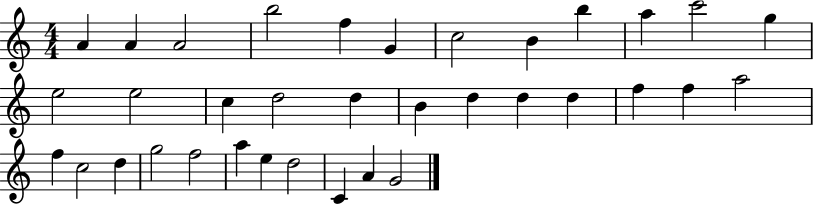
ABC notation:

X:1
T:
M:4/4
L:1/8
K:C
A2 A2 A4 | b4 f2 G2 | c4 B2 b2 | a2 c'4 g2 |
e4 e4 | c2 d4 d2 | B2 d2 d2 d2 | f2 f2 a4 |
f2 c4 d2 | g4 f4 | a2 e2 d4 | C2 A2 G4 |]